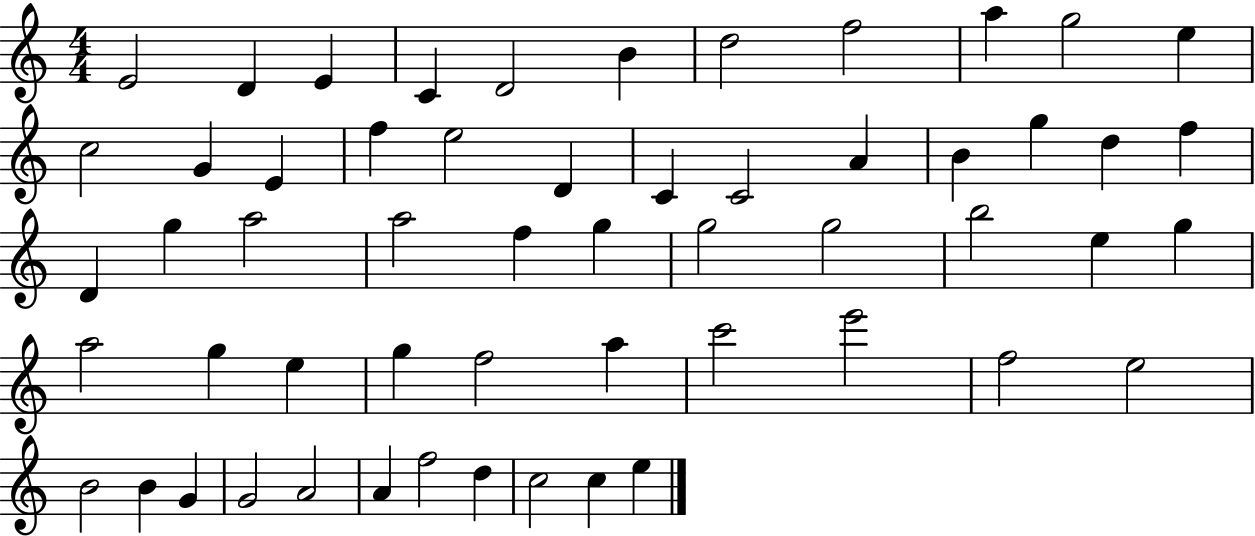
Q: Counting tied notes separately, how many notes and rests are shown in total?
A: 56